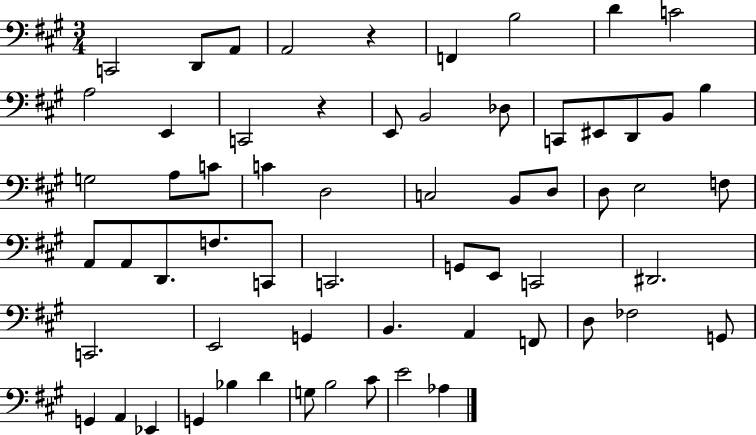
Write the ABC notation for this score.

X:1
T:
M:3/4
L:1/8
K:A clef=bass
=C,,4 D,, A,, | A,,4 z2 | =F,,2 B,4 | D2 =C4 |
A,4 E,,2 | =C,,4 z2 | E,, B,,4 _D, | =C,, ^E,, D,, B,, B,2 |
=G,4 A, =C | =C2 D,4 | =C,4 B,, D, | D, E,4 =F, |
A,, A,, D,,3/2 =F,3/2 =C,, | =C,,6 | =G,, E,, =C,,4 | ^D,,6 |
=C,,6 | E,,4 =G,,2 | B,,3 A,,2 =F,, | D, _F,4 =G,, |
=G,,2 A,,2 _E,,2 | =G,,2 _B,2 D2 | =G, B,4 C | E4 _A,2 |]